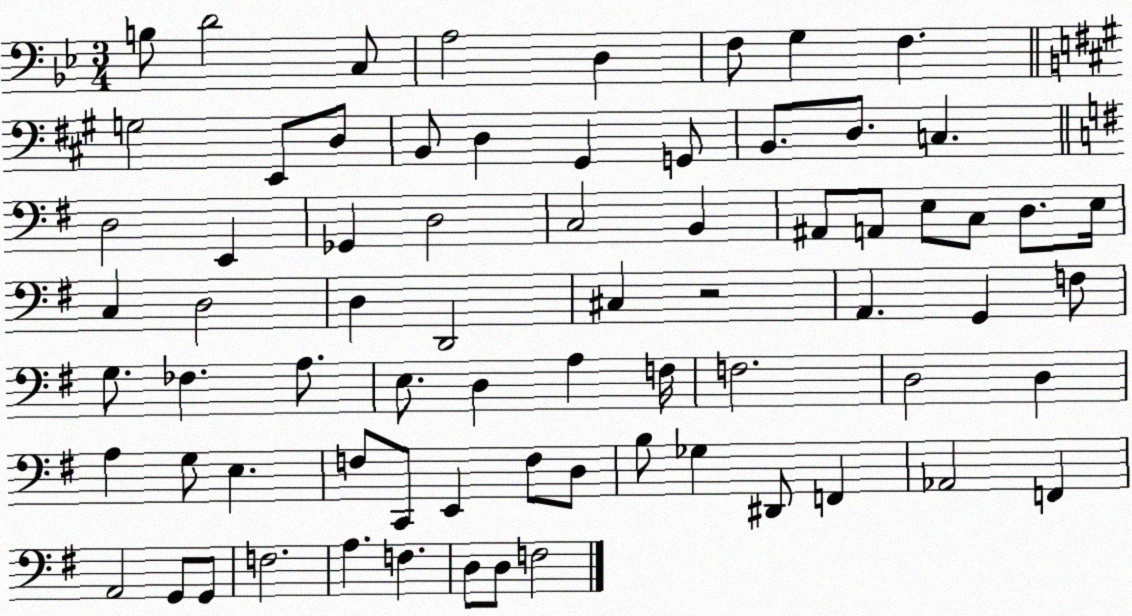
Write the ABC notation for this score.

X:1
T:
M:3/4
L:1/8
K:Bb clef=bass
=B, D4 C, | A,4 D,2 | F, G,2 F,3 ||
K:A clef=bass
=G,4 E,, D, | B,, D,2 G,,2 =G,, | B,,3/2 D,3/2 =C,3 ||
K:G clef=bass
D,4 E,,2 | _G,,2 D,4 | C,4 B,,2 | ^A,, =A,, E, C, D,3/2 E,/2 |
C,2 D,4 | D,2 D,,4 | ^C,2 z4 | A,,3 G,,2 =F, |
G,3/2 _F,3 A,3/2 | E,3/2 D,2 A,2 =F,/2 | =F,6 | D,4 D,2 |
A,2 G, E,3 | =F, C,, E,,2 =F, D, | B, _G,2 ^D,, =F,,2 | _A,,4 =F,,2 |
A,,4 G,, G,, | =F,6 | A,3 =F,3 | D, D, =F,4 |]